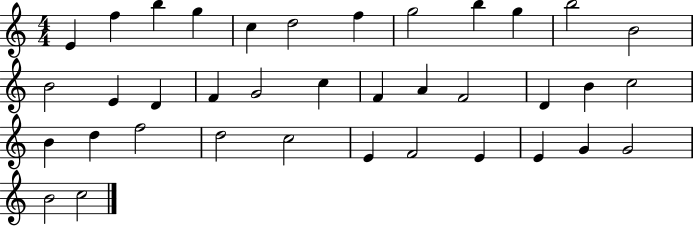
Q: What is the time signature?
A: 4/4